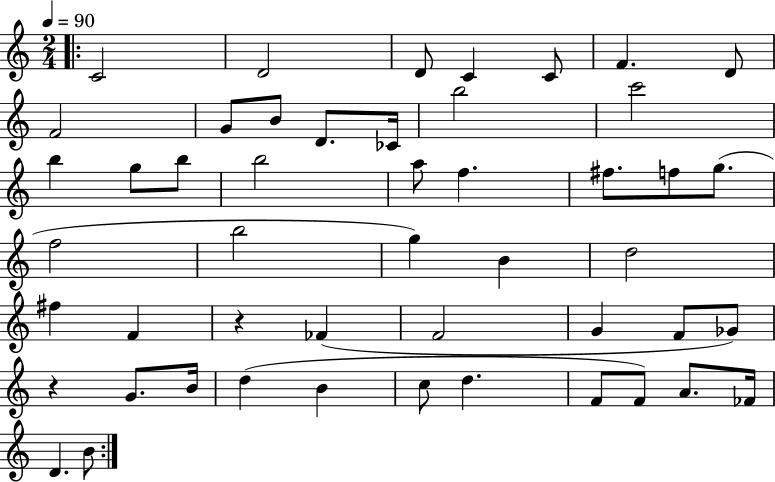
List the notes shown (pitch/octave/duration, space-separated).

C4/h D4/h D4/e C4/q C4/e F4/q. D4/e F4/h G4/e B4/e D4/e. Cb4/s B5/h C6/h B5/q G5/e B5/e B5/h A5/e F5/q. F#5/e. F5/e G5/e. F5/h B5/h G5/q B4/q D5/h F#5/q F4/q R/q Fb4/q F4/h G4/q F4/e Gb4/e R/q G4/e. B4/s D5/q B4/q C5/e D5/q. F4/e F4/e A4/e. Fb4/s D4/q. B4/e